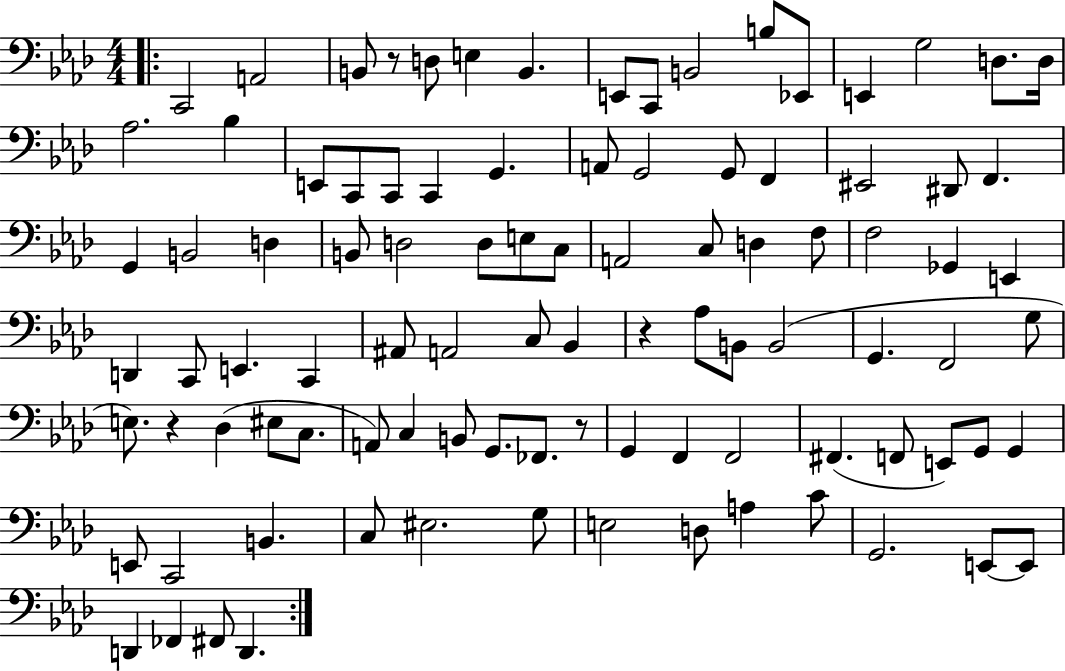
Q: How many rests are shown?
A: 4